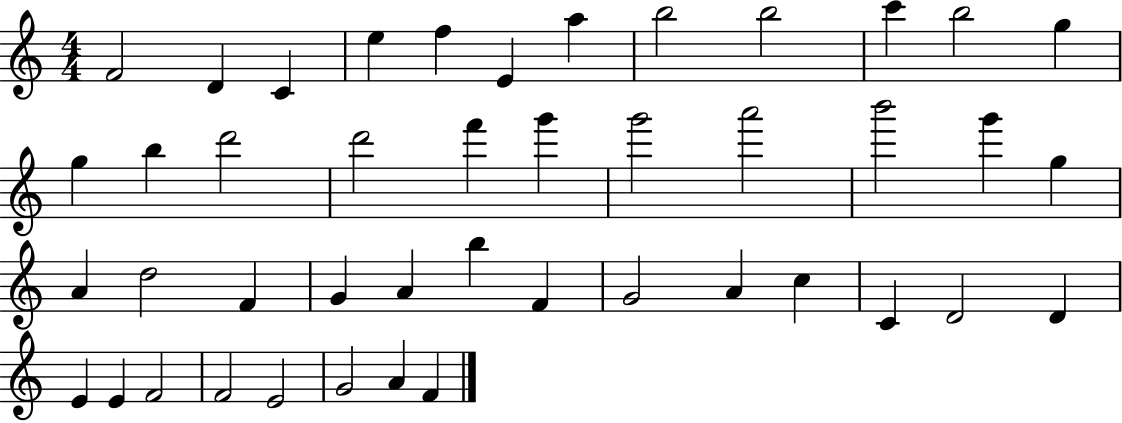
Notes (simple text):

F4/h D4/q C4/q E5/q F5/q E4/q A5/q B5/h B5/h C6/q B5/h G5/q G5/q B5/q D6/h D6/h F6/q G6/q G6/h A6/h B6/h G6/q G5/q A4/q D5/h F4/q G4/q A4/q B5/q F4/q G4/h A4/q C5/q C4/q D4/h D4/q E4/q E4/q F4/h F4/h E4/h G4/h A4/q F4/q